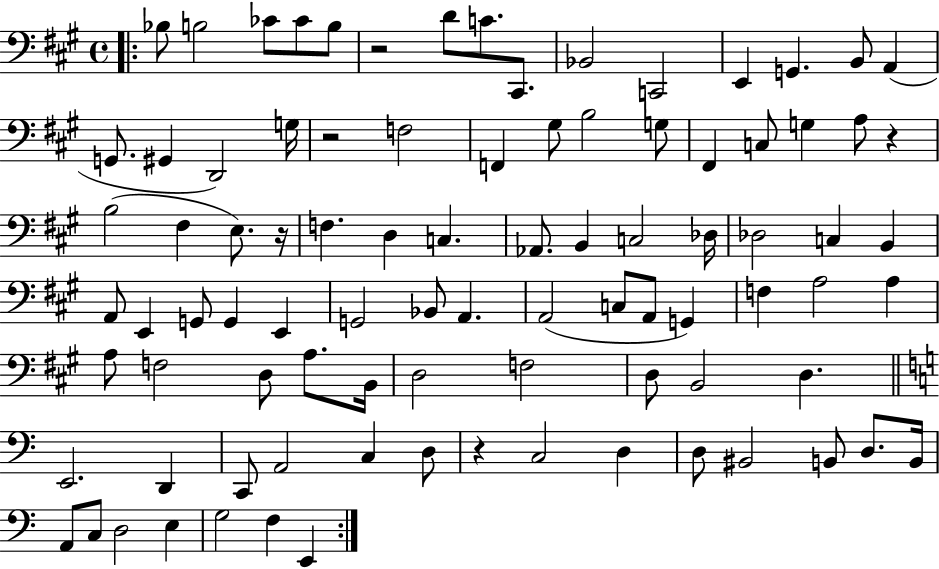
{
  \clef bass
  \time 4/4
  \defaultTimeSignature
  \key a \major
  \repeat volta 2 { \bar ".|:" bes8 b2 ces'8 ces'8 b8 | r2 d'8 c'8. cis,8. | bes,2 c,2 | e,4 g,4. b,8 a,4( | \break g,8. gis,4 d,2) g16 | r2 f2 | f,4 gis8 b2 g8 | fis,4 c8 g4 a8 r4 | \break b2( fis4 e8.) r16 | f4. d4 c4. | aes,8. b,4 c2 des16 | des2 c4 b,4 | \break a,8 e,4 g,8 g,4 e,4 | g,2 bes,8 a,4. | a,2( c8 a,8 g,4) | f4 a2 a4 | \break a8 f2 d8 a8. b,16 | d2 f2 | d8 b,2 d4. | \bar "||" \break \key c \major e,2. d,4 | c,8 a,2 c4 d8 | r4 c2 d4 | d8 bis,2 b,8 d8. b,16 | \break a,8 c8 d2 e4 | g2 f4 e,4 | }
}